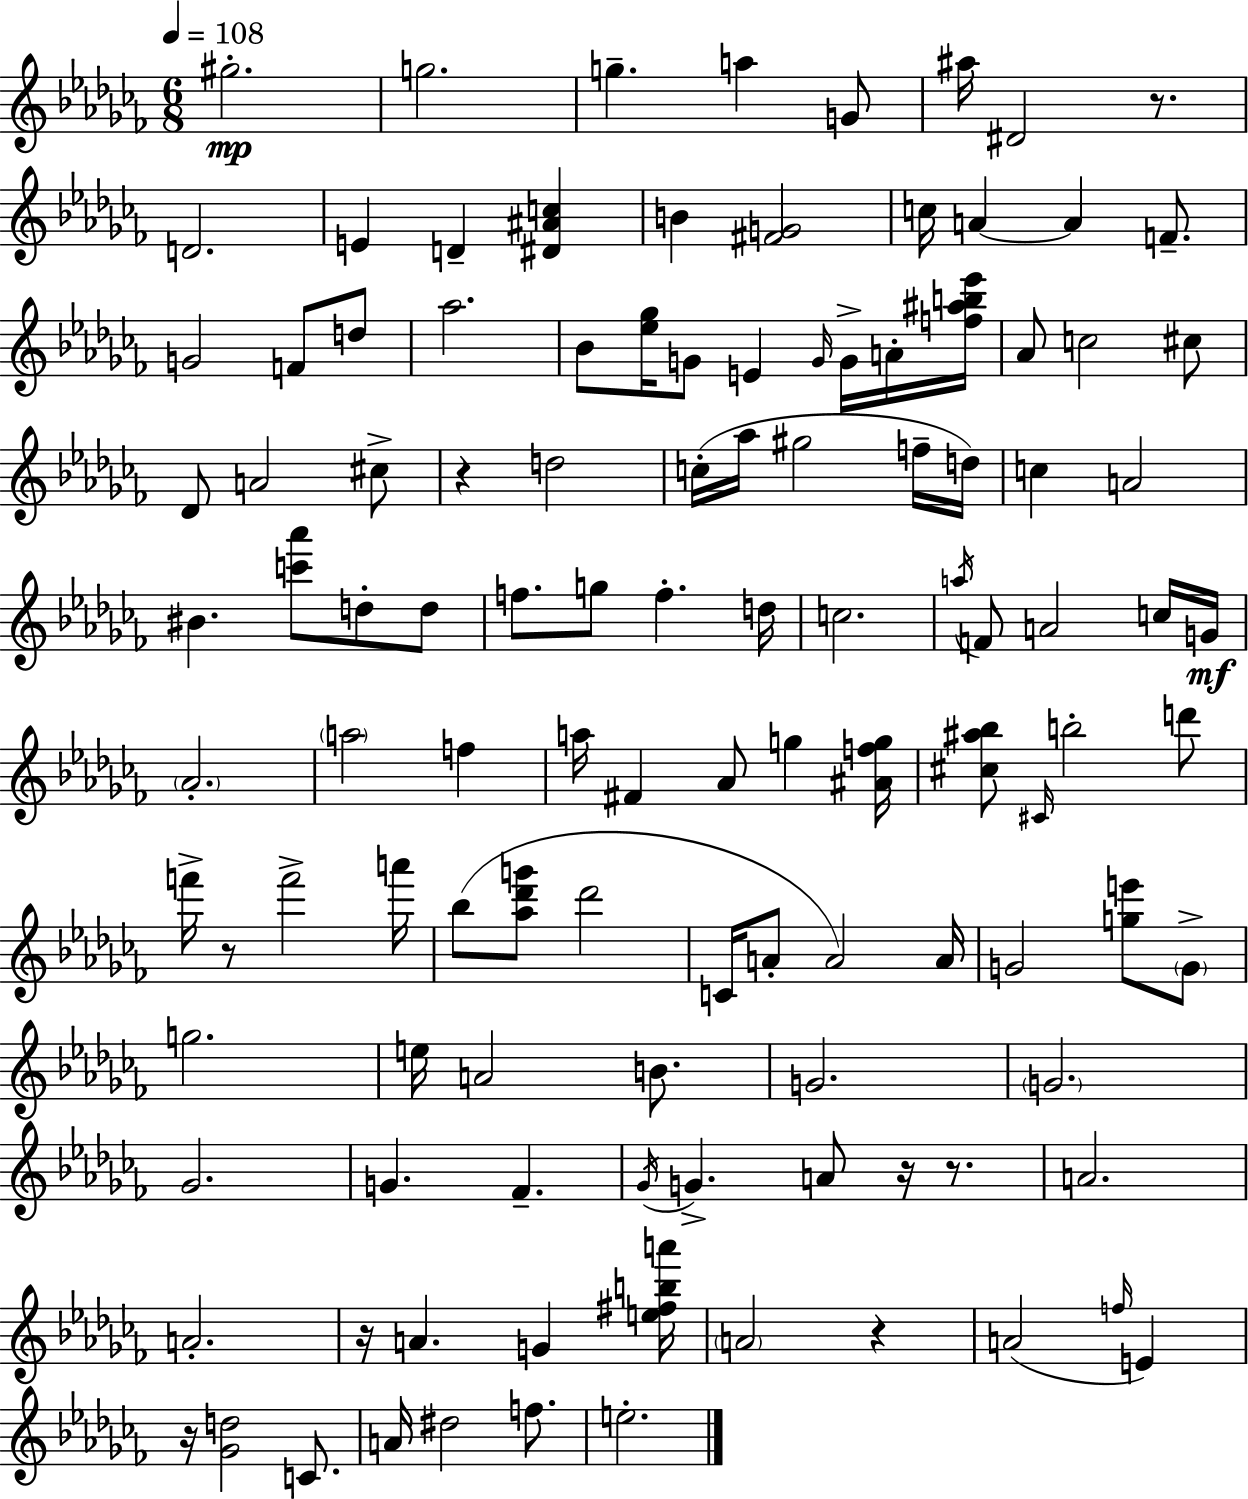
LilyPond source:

{
  \clef treble
  \numericTimeSignature
  \time 6/8
  \key aes \minor
  \tempo 4 = 108
  gis''2.-.\mp | g''2. | g''4.-- a''4 g'8 | ais''16 dis'2 r8. | \break d'2. | e'4 d'4-- <dis' ais' c''>4 | b'4 <fis' g'>2 | c''16 a'4~ a'4 f'8.-- | \break g'2 f'8 d''8 | aes''2. | bes'8 <ees'' ges''>16 g'8 e'4 \grace { g'16 } g'16-> a'16-. <f'' ais'' b'' ees'''>16 | aes'8 c''2 cis''8 | \break des'8 a'2 cis''8-> | r4 d''2 | c''16-.( aes''16 gis''2 f''16-- d''16) | c''4 a'2 | \break bis'4. <c''' aes'''>8 d''8-. d''8 | f''8. g''8 f''4.-. d''16 | c''2. | \acciaccatura { a''16 } f'8 a'2 c''16 g'16\mf | \break \parenthesize aes'2.-. | \parenthesize a''2 f''4 | a''16 fis'4 aes'8 g''4 <ais' f'' g''>16 | <cis'' ais'' bes''>8 \grace { cis'16 } b''2-. d'''8 | \break f'''16-> r8 f'''2-> a'''16 | bes''8( <aes'' des''' g'''>8 des'''2 | c'16 a'8-. a'2) a'16 | g'2 <g'' e'''>8 \parenthesize g'8-> | \break g''2. | e''16 a'2 b'8. | g'2. | \parenthesize g'2. | \break ges'2. | g'4. fes'4.-- | \acciaccatura { ges'16 } g'4.-> a'8 r16 r8. | a'2. | \break a'2.-. | r16 a'4. g'4 <e'' fis'' b'' a'''>16 | \parenthesize a'2 r4 | a'2( \grace { f''16 } e'4) | \break r16 <ges' d''>2 c'8. | a'16 dis''2 f''8. | e''2.-. | \bar "|."
}